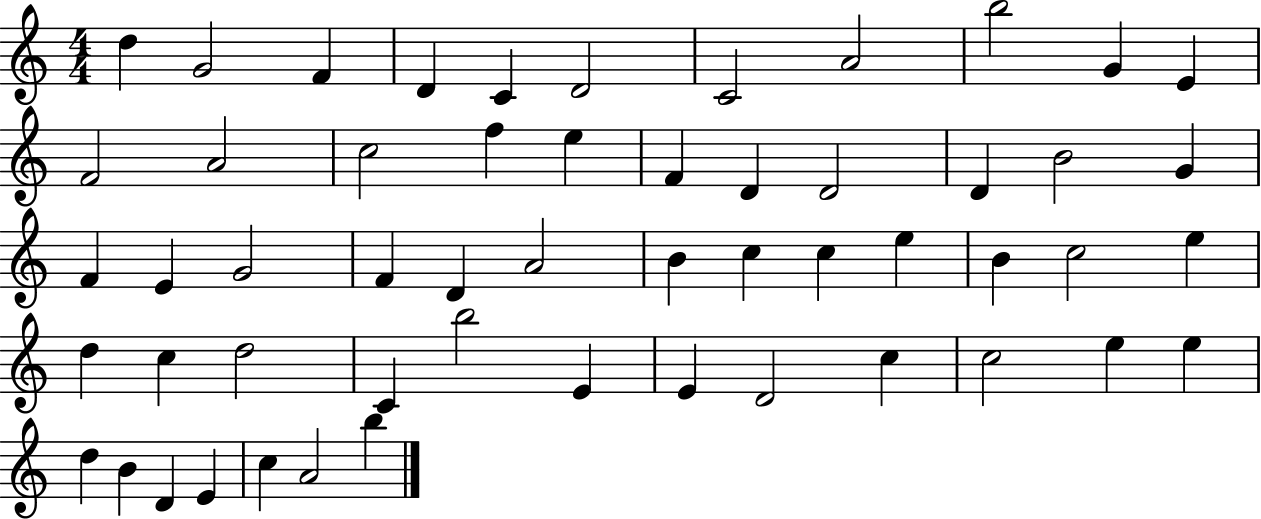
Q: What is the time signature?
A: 4/4